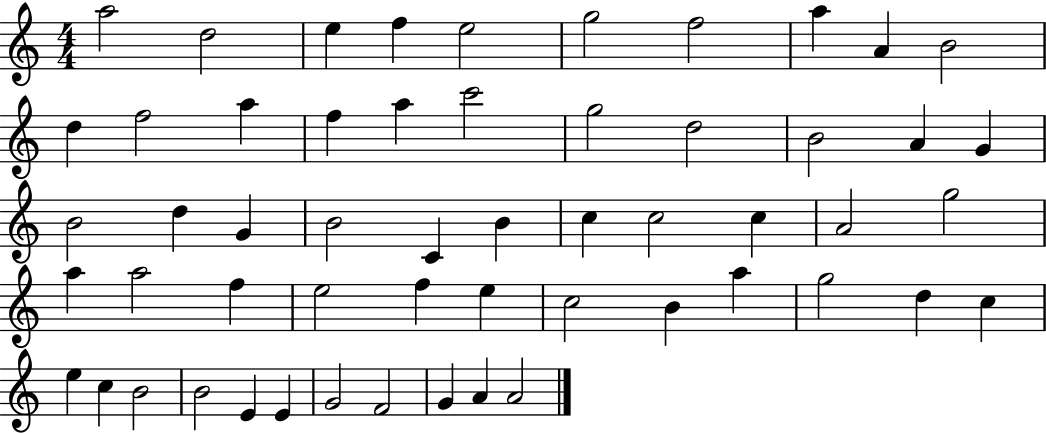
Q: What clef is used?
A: treble